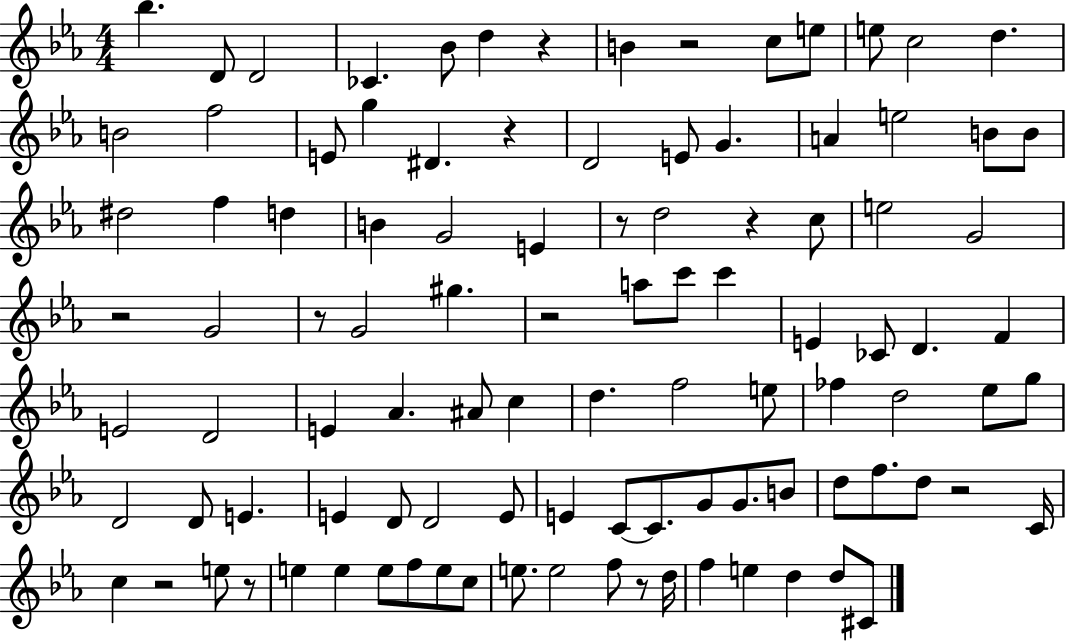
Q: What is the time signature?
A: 4/4